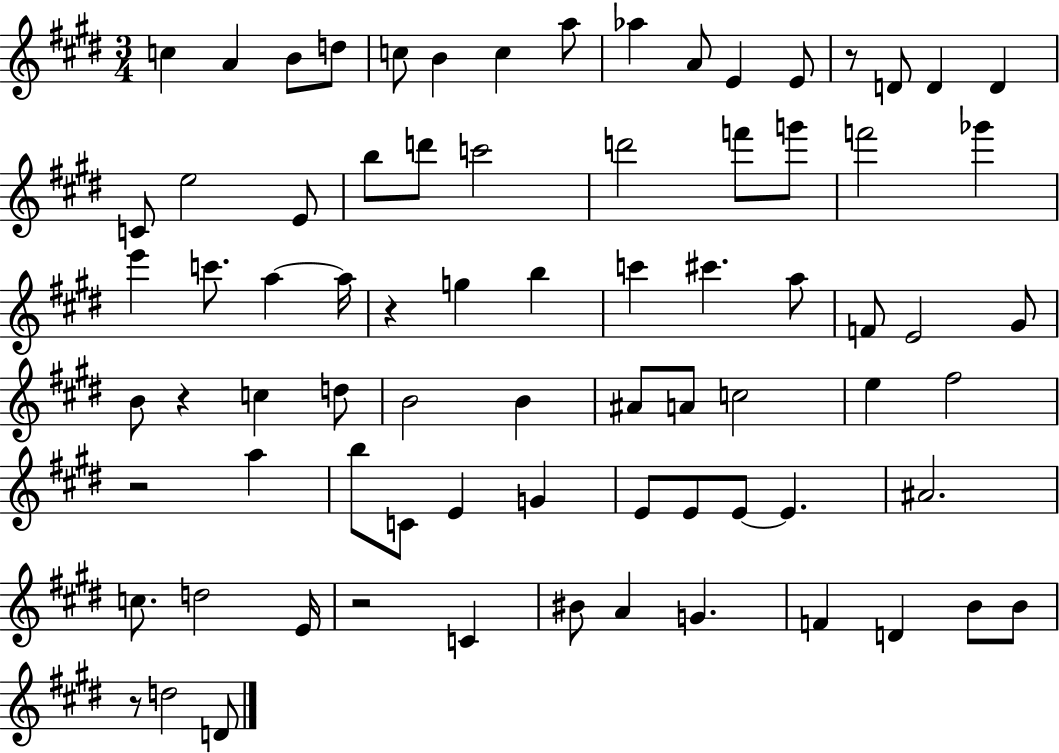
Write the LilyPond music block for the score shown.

{
  \clef treble
  \numericTimeSignature
  \time 3/4
  \key e \major
  c''4 a'4 b'8 d''8 | c''8 b'4 c''4 a''8 | aes''4 a'8 e'4 e'8 | r8 d'8 d'4 d'4 | \break c'8 e''2 e'8 | b''8 d'''8 c'''2 | d'''2 f'''8 g'''8 | f'''2 ges'''4 | \break e'''4 c'''8. a''4~ a''16 | r4 g''4 b''4 | c'''4 cis'''4. a''8 | f'8 e'2 gis'8 | \break b'8 r4 c''4 d''8 | b'2 b'4 | ais'8 a'8 c''2 | e''4 fis''2 | \break r2 a''4 | b''8 c'8 e'4 g'4 | e'8 e'8 e'8~ e'4. | ais'2. | \break c''8. d''2 e'16 | r2 c'4 | bis'8 a'4 g'4. | f'4 d'4 b'8 b'8 | \break r8 d''2 d'8 | \bar "|."
}